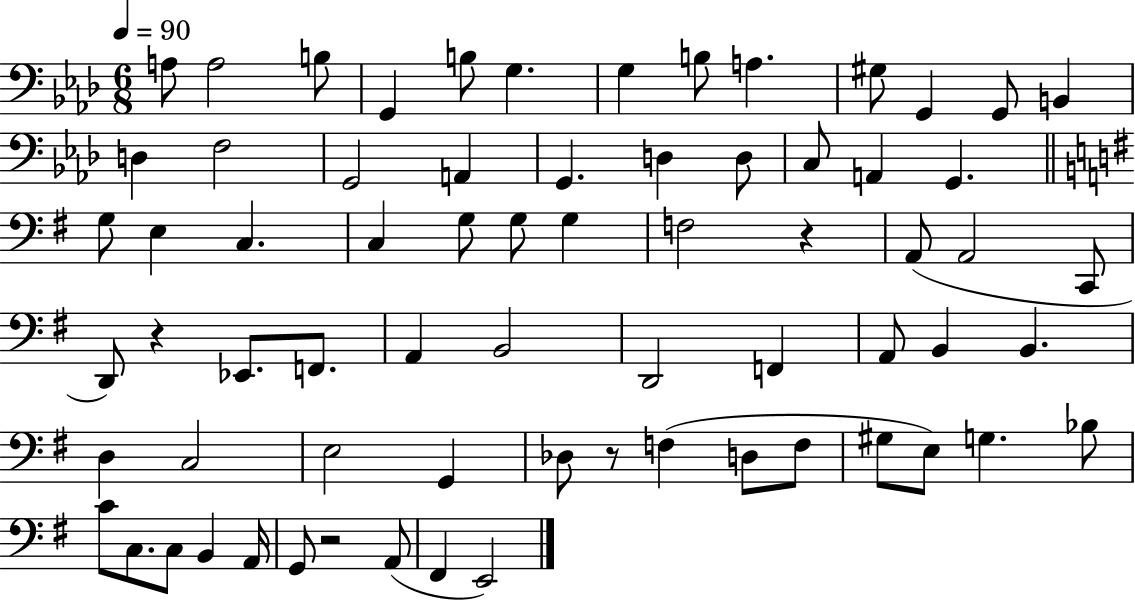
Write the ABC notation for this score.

X:1
T:
M:6/8
L:1/8
Q:1/4=90
K:Ab clef=bass
=A, =A,4 =B, | G,,2 =B, G,3 | G,2 =B, =A,3 | ^G, =G,,2 =G,, =B,,2 |
=D,2 F,4 | G,,4 =A,,2 | G,,3 =D,2 =D, | C, =A,,2 G,,3 ||
K:G clef=bass
G, E,2 C,3 | C,2 G, G, G,2 | =F,4 z2 | (A,, A,,4 C,, |
D,,) z2 _E,,3/2 =F,,3/2 | A,,2 B,,4 | D,,4 =F,,2 | A,, B,,2 B,,3 |
D,2 C,4 | E,4 G,,2 | _D, z (=F,2 =D, =F, | ^G, E,) =G,3 _B, |
C C,3/2 C, B,,2 A,,/2 | G,, z4 (A,, | F,,2 E,,4) |]